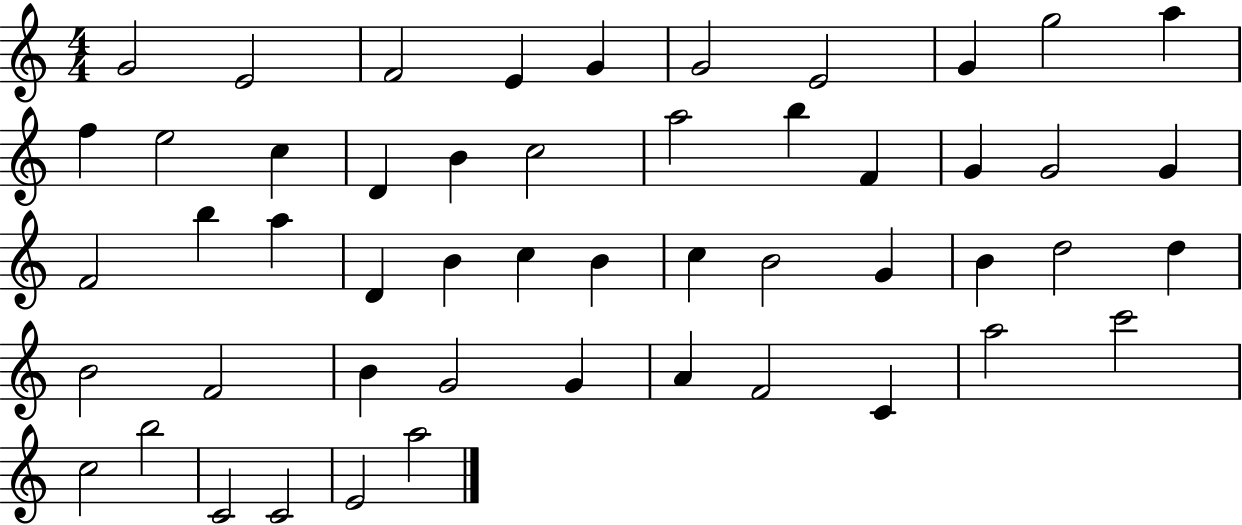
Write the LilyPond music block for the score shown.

{
  \clef treble
  \numericTimeSignature
  \time 4/4
  \key c \major
  g'2 e'2 | f'2 e'4 g'4 | g'2 e'2 | g'4 g''2 a''4 | \break f''4 e''2 c''4 | d'4 b'4 c''2 | a''2 b''4 f'4 | g'4 g'2 g'4 | \break f'2 b''4 a''4 | d'4 b'4 c''4 b'4 | c''4 b'2 g'4 | b'4 d''2 d''4 | \break b'2 f'2 | b'4 g'2 g'4 | a'4 f'2 c'4 | a''2 c'''2 | \break c''2 b''2 | c'2 c'2 | e'2 a''2 | \bar "|."
}